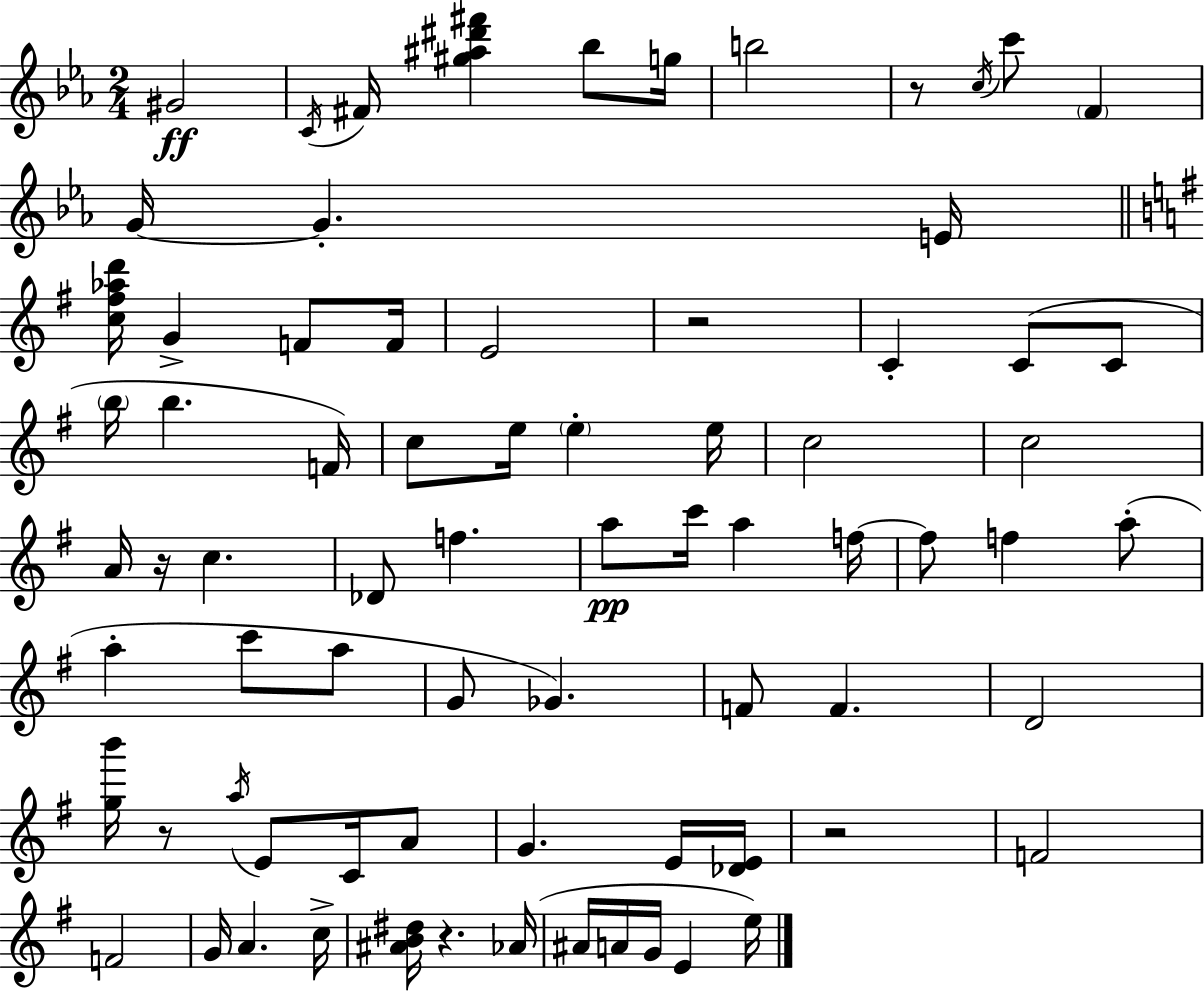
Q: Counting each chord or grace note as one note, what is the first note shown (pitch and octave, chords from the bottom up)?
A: G#4